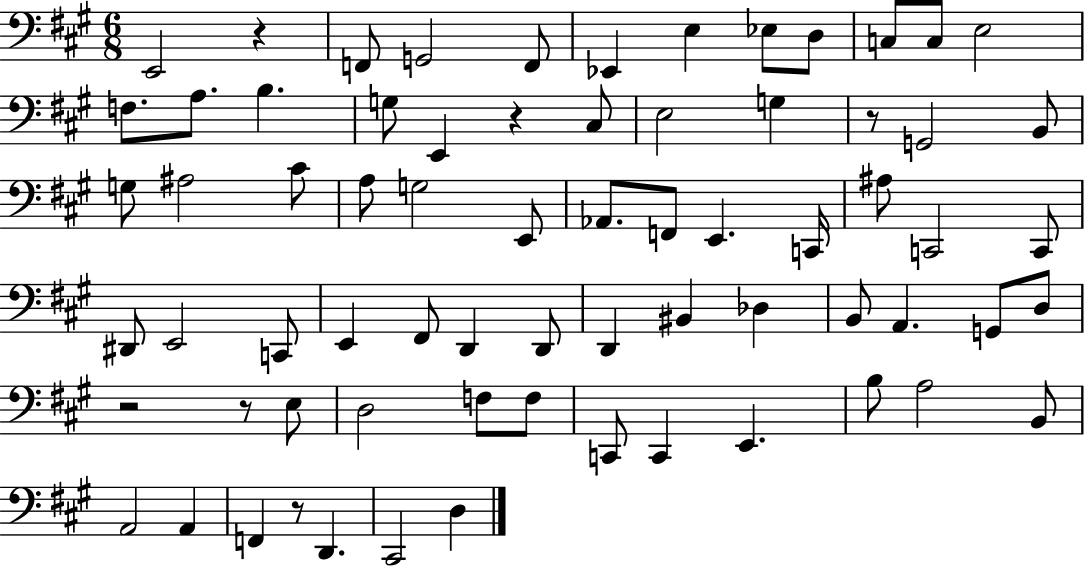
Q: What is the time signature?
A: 6/8